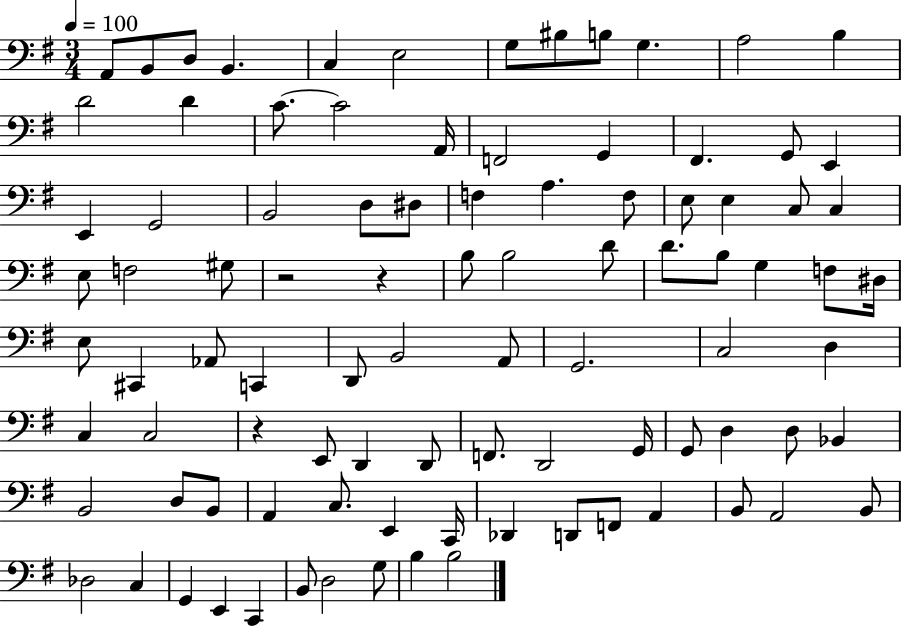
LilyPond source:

{
  \clef bass
  \numericTimeSignature
  \time 3/4
  \key g \major
  \tempo 4 = 100
  a,8 b,8 d8 b,4. | c4 e2 | g8 bis8 b8 g4. | a2 b4 | \break d'2 d'4 | c'8.~ c'2 a,16 | f,2 g,4 | fis,4. g,8 e,4 | \break e,4 g,2 | b,2 d8 dis8 | f4 a4. f8 | e8 e4 c8 c4 | \break e8 f2 gis8 | r2 r4 | b8 b2 d'8 | d'8. b8 g4 f8 dis16 | \break e8 cis,4 aes,8 c,4 | d,8 b,2 a,8 | g,2. | c2 d4 | \break c4 c2 | r4 e,8 d,4 d,8 | f,8. d,2 g,16 | g,8 d4 d8 bes,4 | \break b,2 d8 b,8 | a,4 c8. e,4 c,16 | des,4 d,8 f,8 a,4 | b,8 a,2 b,8 | \break des2 c4 | g,4 e,4 c,4 | b,8 d2 g8 | b4 b2 | \break \bar "|."
}